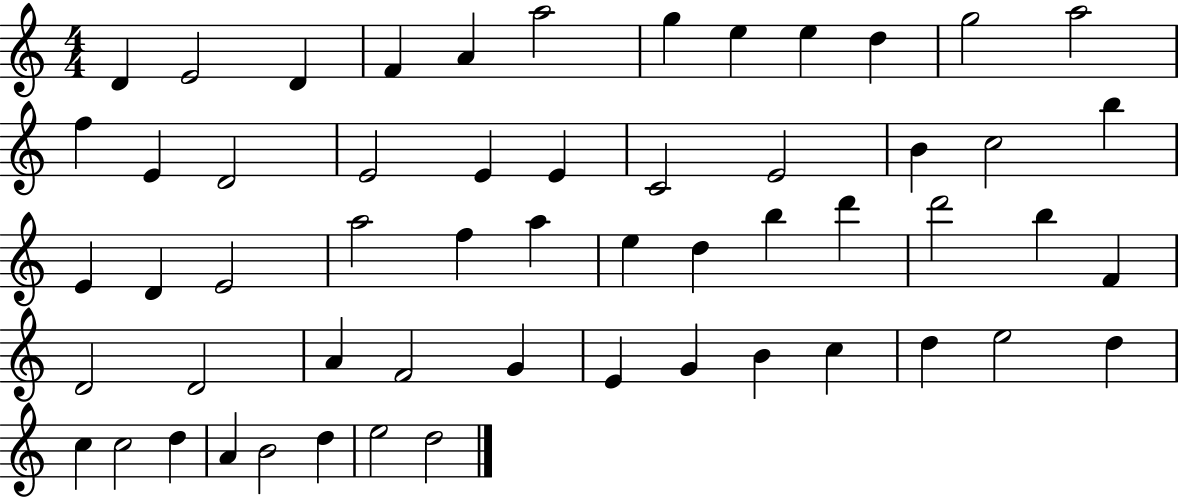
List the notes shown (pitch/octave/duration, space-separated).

D4/q E4/h D4/q F4/q A4/q A5/h G5/q E5/q E5/q D5/q G5/h A5/h F5/q E4/q D4/h E4/h E4/q E4/q C4/h E4/h B4/q C5/h B5/q E4/q D4/q E4/h A5/h F5/q A5/q E5/q D5/q B5/q D6/q D6/h B5/q F4/q D4/h D4/h A4/q F4/h G4/q E4/q G4/q B4/q C5/q D5/q E5/h D5/q C5/q C5/h D5/q A4/q B4/h D5/q E5/h D5/h